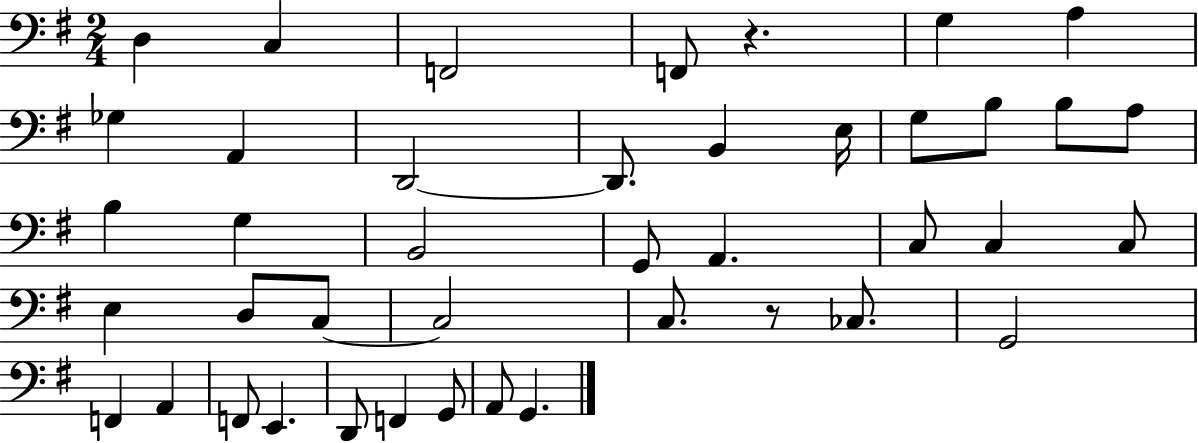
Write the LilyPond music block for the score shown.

{
  \clef bass
  \numericTimeSignature
  \time 2/4
  \key g \major
  d4 c4 | f,2 | f,8 r4. | g4 a4 | \break ges4 a,4 | d,2~ | d,8. b,4 e16 | g8 b8 b8 a8 | \break b4 g4 | b,2 | g,8 a,4. | c8 c4 c8 | \break e4 d8 c8~ | c2 | c8. r8 ces8. | g,2 | \break f,4 a,4 | f,8 e,4. | d,8 f,4 g,8 | a,8 g,4. | \break \bar "|."
}